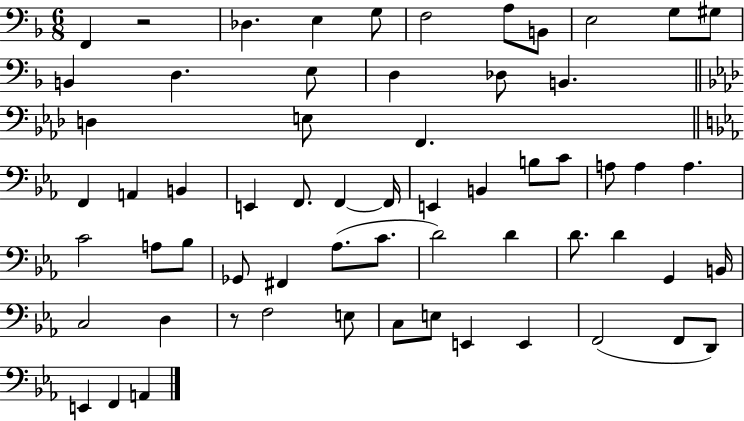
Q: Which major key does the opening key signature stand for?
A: F major